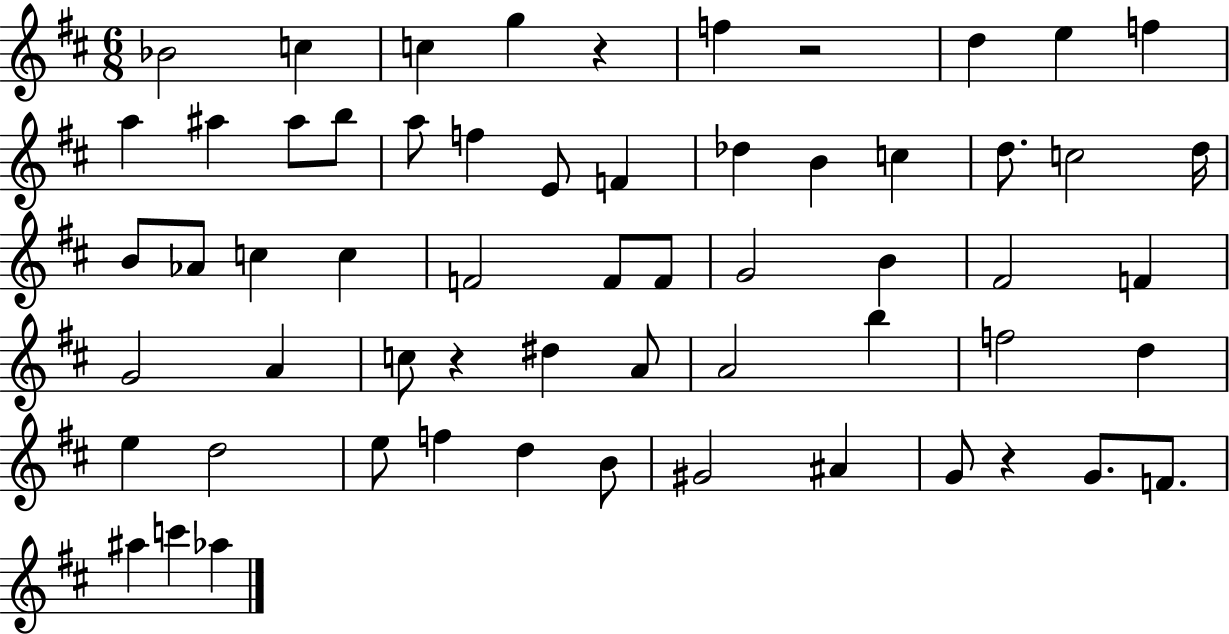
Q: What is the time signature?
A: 6/8